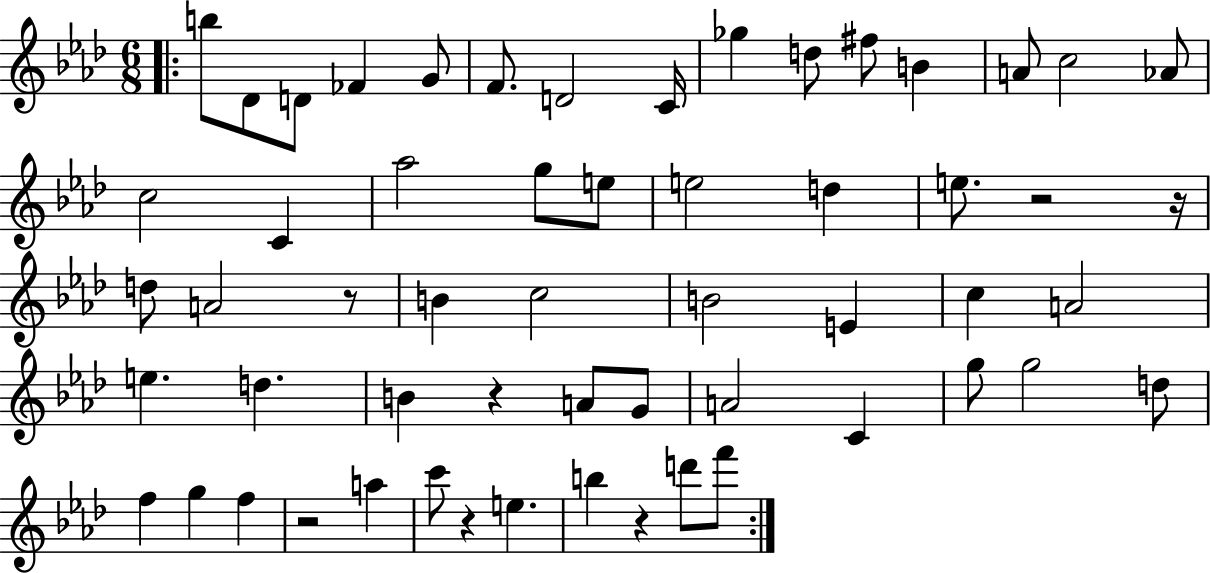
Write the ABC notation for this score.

X:1
T:
M:6/8
L:1/8
K:Ab
|: =b D =D _F2 G | F3/2 =D4 C/2 | _g2 =d ^f =B2 | =A c4 _A |
c4 C2 | a4 g =e | =e4 =d2 | =e3/2 z4 z/2 |
=d =A4 z | =B2 c4 | =B4 =E2 | c2 =A4 |
=e3 =d3 | =B2 z2 =A G | =A4 C2 | g g4 =d |
f2 g2 f2 | z4 =a2 | c' z2 =e3 | =b2 z2 =d' f' :|